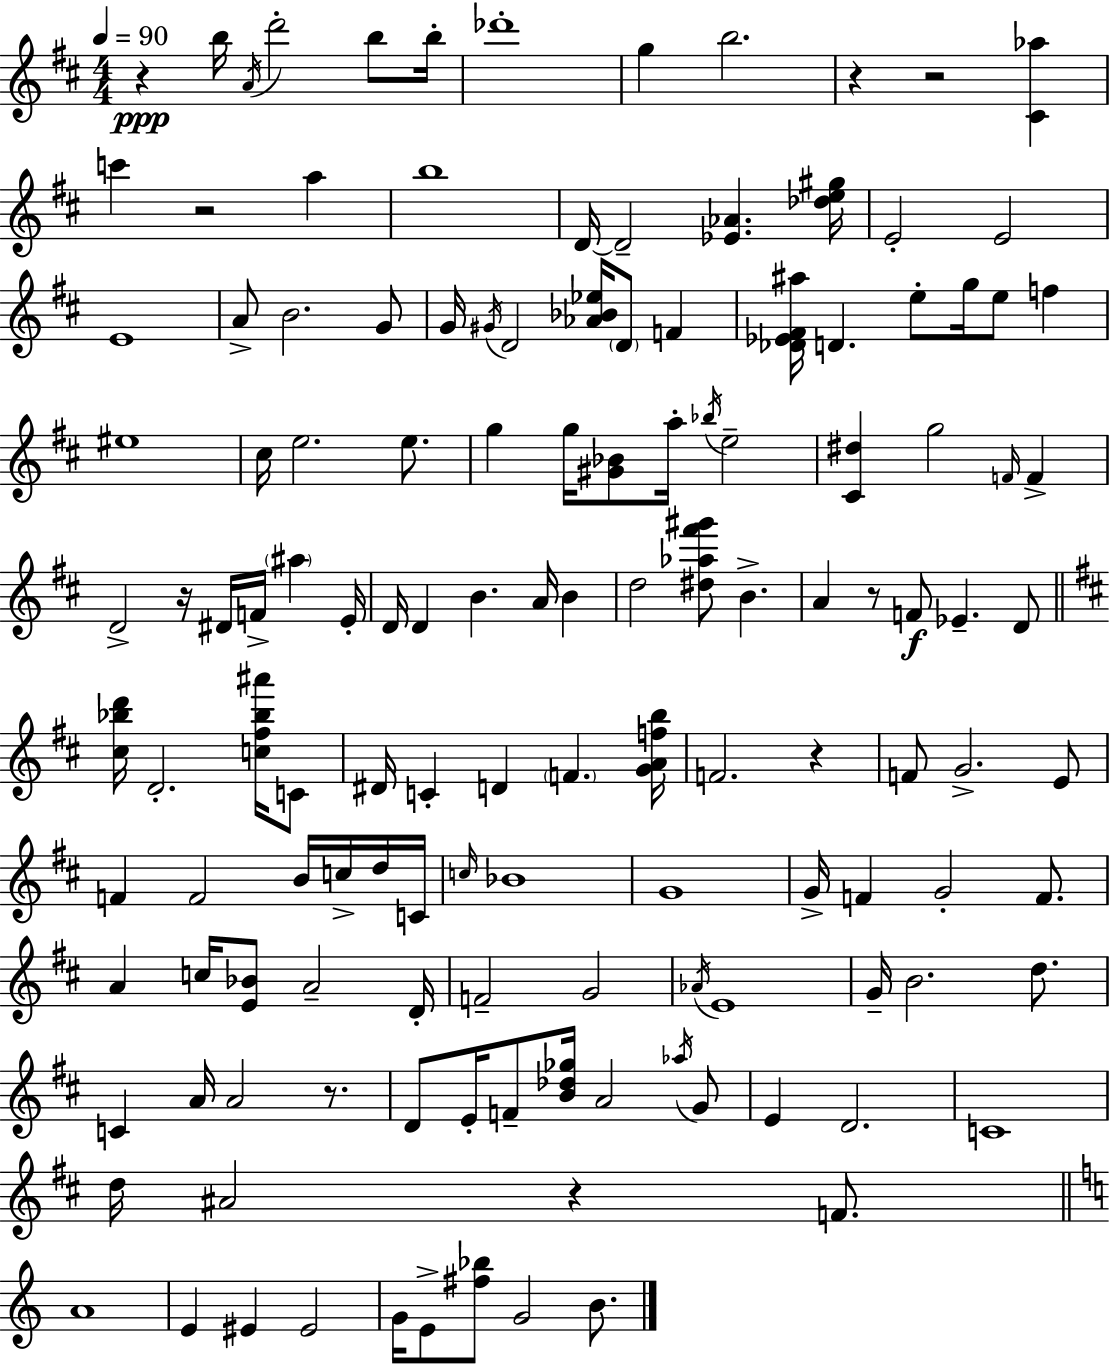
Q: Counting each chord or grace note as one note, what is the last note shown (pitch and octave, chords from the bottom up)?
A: B4